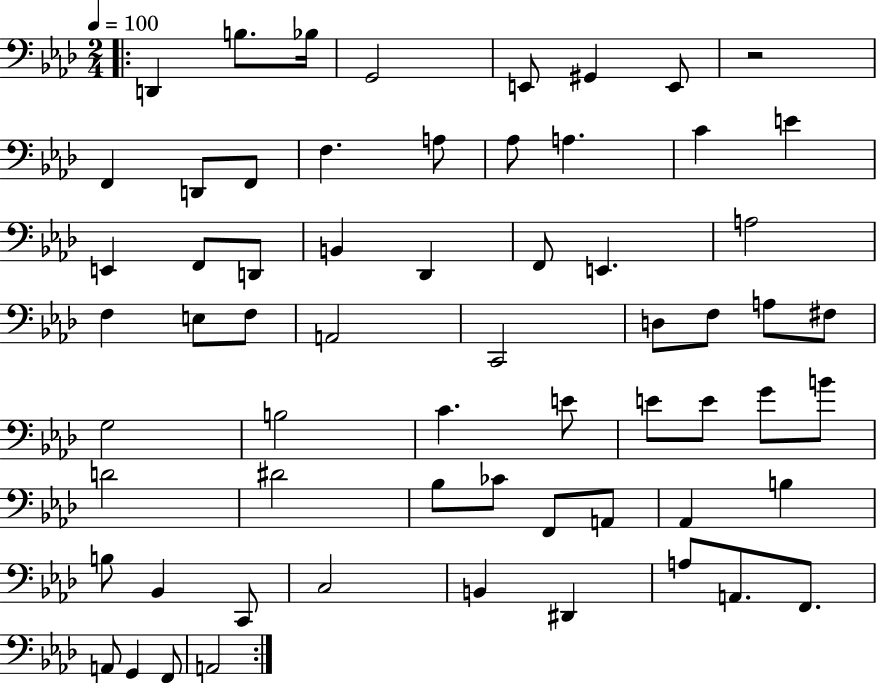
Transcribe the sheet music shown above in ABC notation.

X:1
T:
M:2/4
L:1/8
Q:1/4=100
K:Ab clef=bass
|: =D,,2 =B,3/2 _B,/2 | G,,4 | =E,, ^G,,2 =E,, | z4 |
F,,2 =D,, F,, | F,3 =A, | A, =A,3 | C2 =E2 |
=E,,2 F,, =D,, | =B,,2 D,,2 | F,, =E,,3 | =A,4 |
F,2 =E, F, | =A,,4 | C,,4 | =D, F, =A, ^F, |
G,4 | =B,4 | C3 =E | =E =E G =B |
=D4 | ^D4 | B, _C F,, =A,, | A,,2 =B,2 |
=B, _B,,2 C,, | C,4 | =B,,2 ^D,,2 | =A, =A,,3/2 F,,3/2 |
=A,, G,,2 F,, | =A,,4 :|